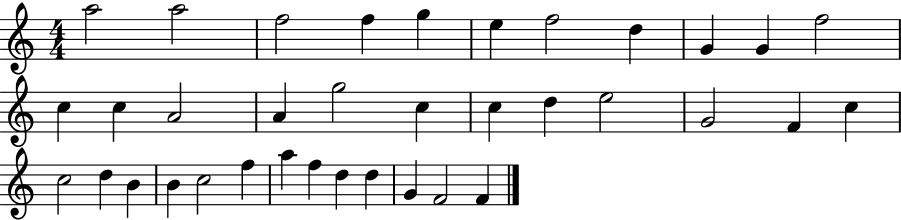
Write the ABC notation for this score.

X:1
T:
M:4/4
L:1/8
K:C
a4 a4 | f4 f2 g2 | e2 f4 d2 | G2 G2 f4 |
c2 c2 A4 | A2 g4 c2 | c2 d2 e4 | G4 F2 c2 |
c4 d2 B2 | B2 c4 f2 | a2 f2 d2 d2 | G2 F4 F2 |]